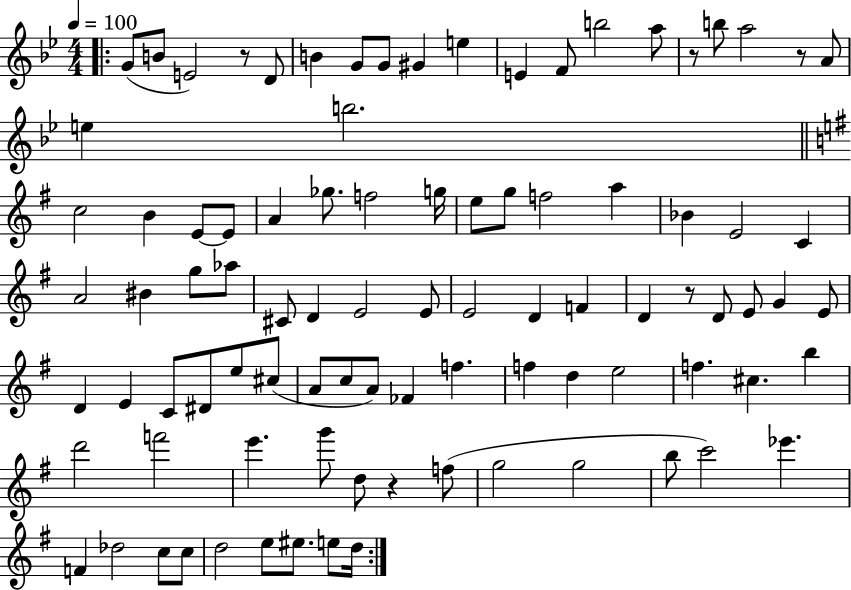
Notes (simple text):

G4/e B4/e E4/h R/e D4/e B4/q G4/e G4/e G#4/q E5/q E4/q F4/e B5/h A5/e R/e B5/e A5/h R/e A4/e E5/q B5/h. C5/h B4/q E4/e E4/e A4/q Gb5/e. F5/h G5/s E5/e G5/e F5/h A5/q Bb4/q E4/h C4/q A4/h B#4/q G5/e Ab5/e C#4/e D4/q E4/h E4/e E4/h D4/q F4/q D4/q R/e D4/e E4/e G4/q E4/e D4/q E4/q C4/e D#4/e E5/e C#5/e A4/e C5/e A4/e Fb4/q F5/q. F5/q D5/q E5/h F5/q. C#5/q. B5/q D6/h F6/h E6/q. G6/e D5/e R/q F5/e G5/h G5/h B5/e C6/h Eb6/q. F4/q Db5/h C5/e C5/e D5/h E5/e E#5/e. E5/e D5/s